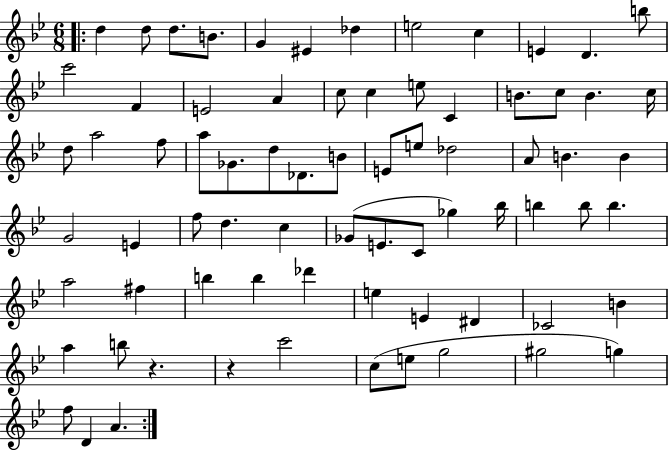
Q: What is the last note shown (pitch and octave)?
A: A4